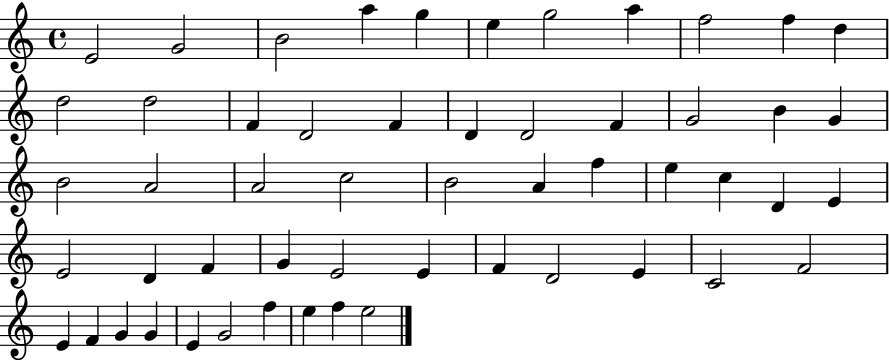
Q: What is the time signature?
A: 4/4